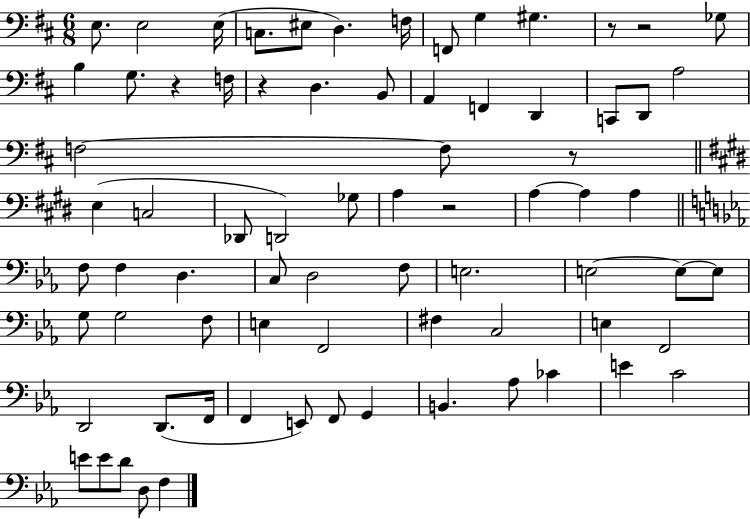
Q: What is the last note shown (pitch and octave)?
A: F3